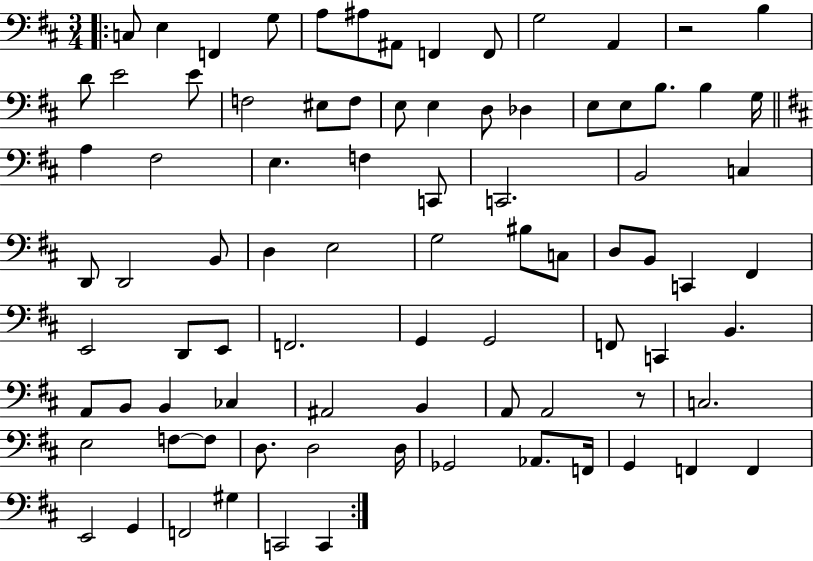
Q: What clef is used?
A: bass